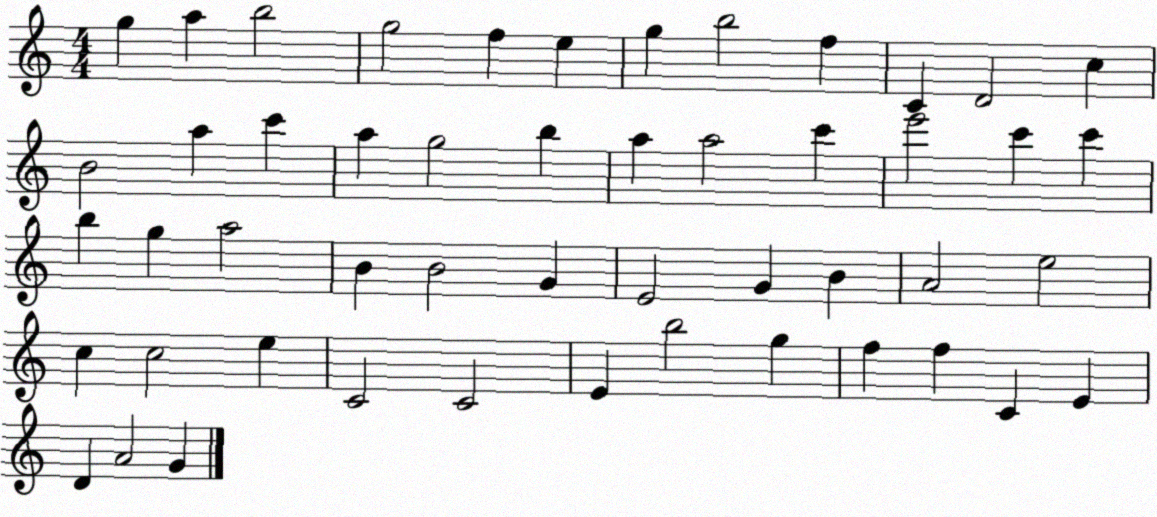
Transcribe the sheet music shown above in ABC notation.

X:1
T:
M:4/4
L:1/8
K:C
g2 a2 b4 | g4 f2 e2 | g2 b4 f2 | C2 D4 c2 |
B4 a2 c'2 | a2 g4 b2 | a2 a4 c'2 | e'4 c'2 c'2 |
b2 g2 a4 | B2 B4 G2 | E4 G2 B2 | A4 e4 |
c2 c4 e2 | C4 C4 | E2 b4 g2 | f2 f2 C2 E2 |
D2 A4 G2 |]